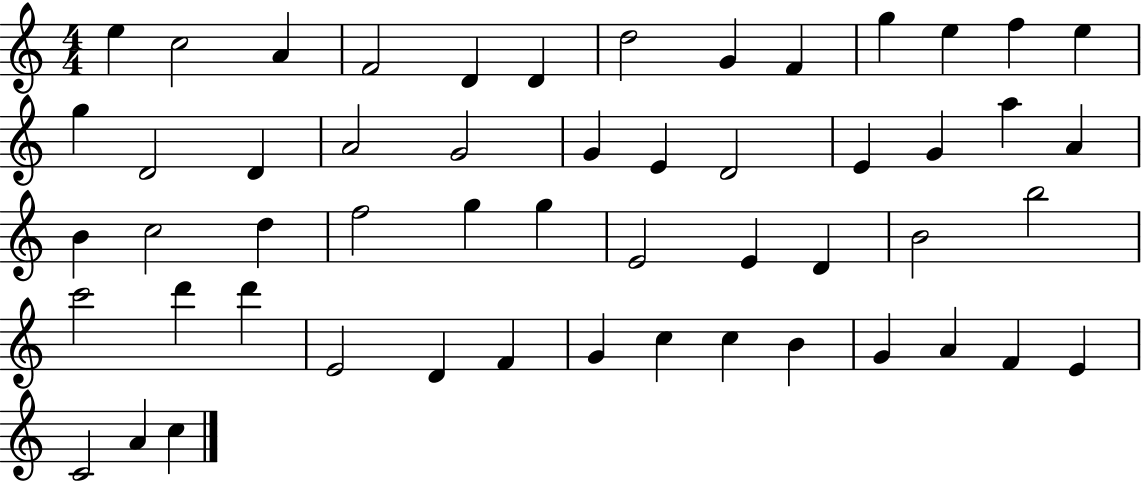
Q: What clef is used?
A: treble